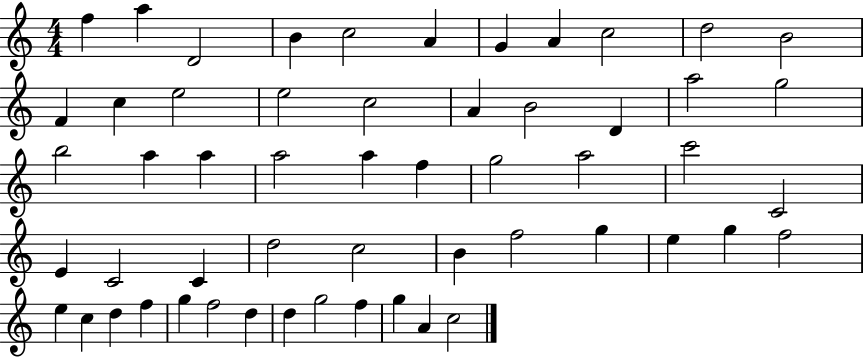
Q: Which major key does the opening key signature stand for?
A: C major